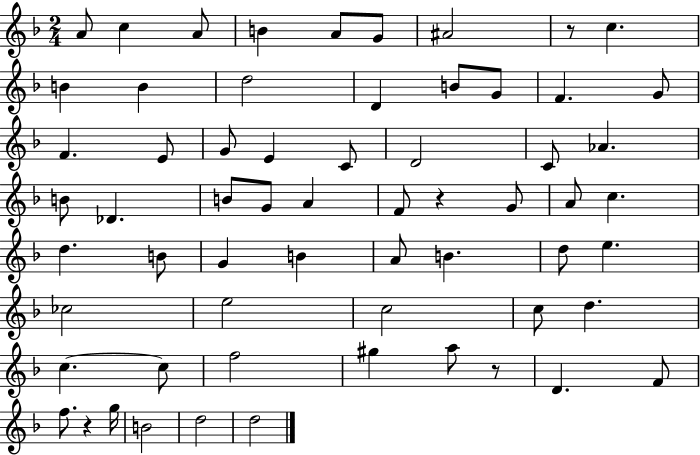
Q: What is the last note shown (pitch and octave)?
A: D5